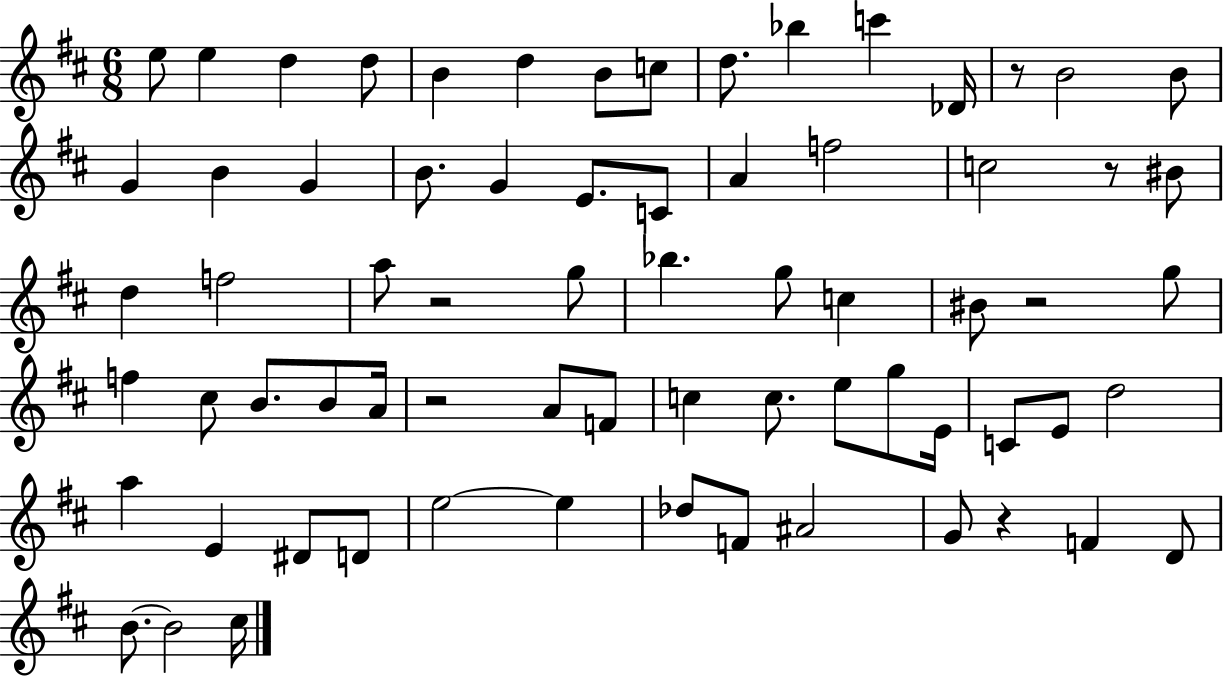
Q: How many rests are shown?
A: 6